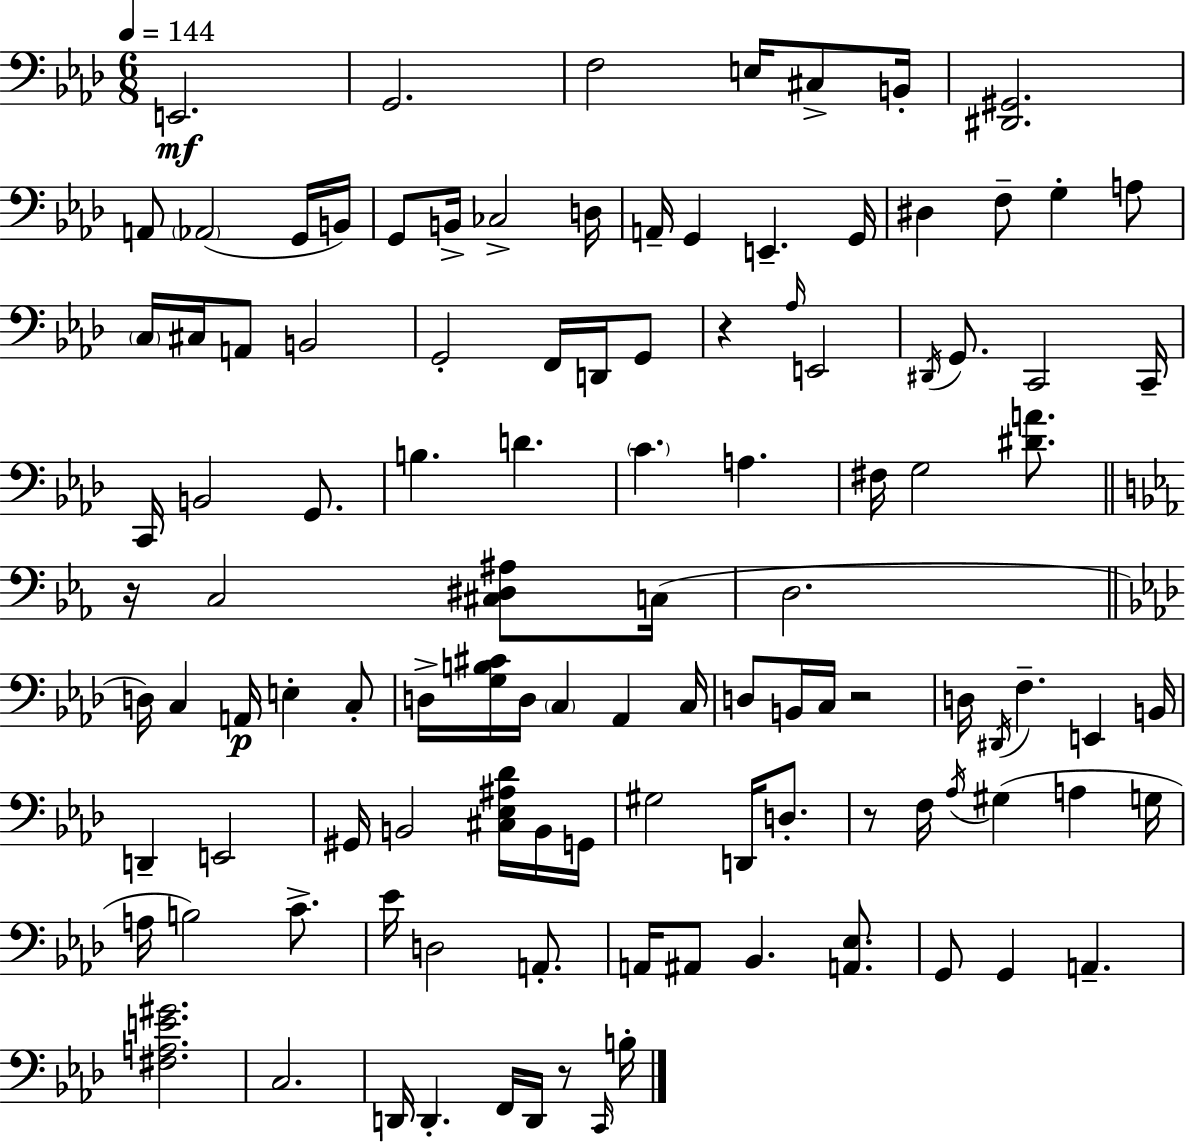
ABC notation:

X:1
T:
M:6/8
L:1/8
Q:1/4=144
K:Fm clef=bass
!mf!=E,,6 | G,,6 | F,4 =E,/2 !accent!^C, .=B,,/2 | [^D,,^G,,]6 |
=A,, (_A,,4 G,,/2 =B,,/2) | G,, !accent!=B,,/2 !accent!_C,4 =D,/2 | !tenuto!=A,,/2 G,,2 !tenuto!=E,,3 G,,/2 | ^D,2 !tenuto!F, .G,2 =A, |
C,/2 ^C,/2 =A,, =B,,4 | .G,,4 F,,/2 =D,,/2 G,, | z2 {A,/2} =E,,4 | {/^D,,/2} G,,3/2 C,,4 !tenuto!C,,/2 |
C,,/2 =B,,4 G,,3/2 | =B,3 =D3 | C3 =A,3 | ^F,/2 G,4 [^D=A]3/2 ||
K:Eb clef=bass
z/2 C,4 [^C,^D,^A,] (=C,/2 | D,6 ||
K:Ab clef=bass
=D,/2) C,2 !p!=A,,/2 .=E,2 .C, | !accent!=D,/2 [G,=B,^C]/2 =D,/2 =C,2 A,,2 =C,/2 | =D, =B,,/2 C,/2 z4 | =D,/2 {/^D,,/2} !tenuto!F,3 =E,,2 =B,,/2 |
!tenuto!=D,,2 =E,,4 | ^G,,/2 =B,,4 [^C,E,^A,D]/2 =B,,/2 =G,,/2 | ^G,4 =D,,/2 .=D,3/2 | z F,/2 {/A,/2} (^G,2 =A,2 =G,/2 |
=A,/2 =B,4) !accent!C3/2 | E/2 =D,4 .=A,,3/2 | =A,,/2 ^A,, B,,3 [=A,,E,]3/2 | G,, G,,2 !tenuto!=A,,3 |
[^F,=A,=E^G]6 | C,6 | =D,,/2 .=D,,3 F,,/2 =D,,/2 z {C,,/2} .=B,/2 |]